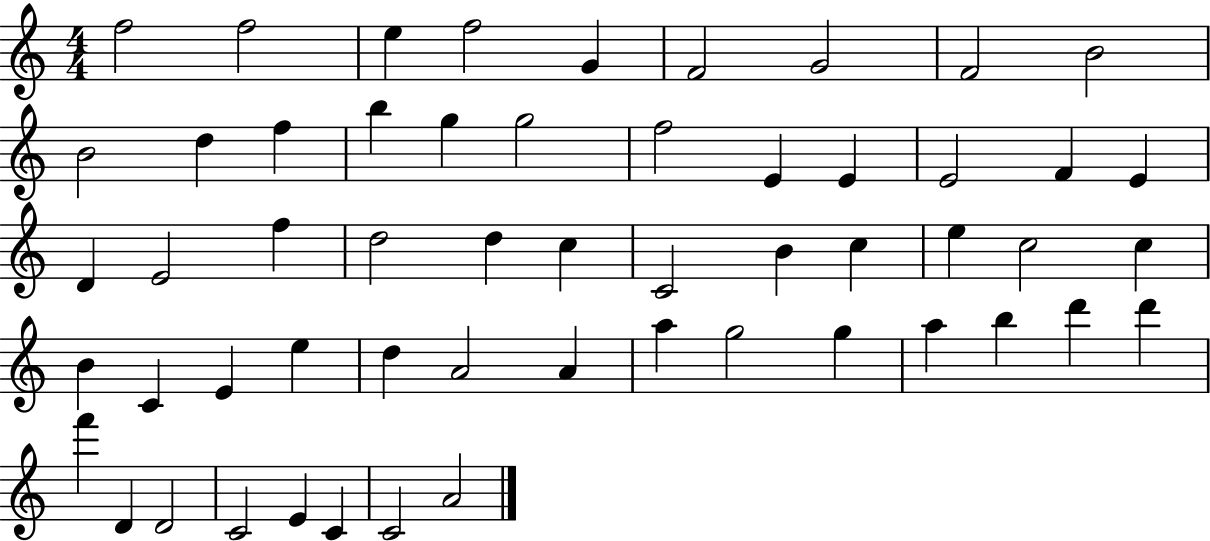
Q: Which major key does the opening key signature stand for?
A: C major